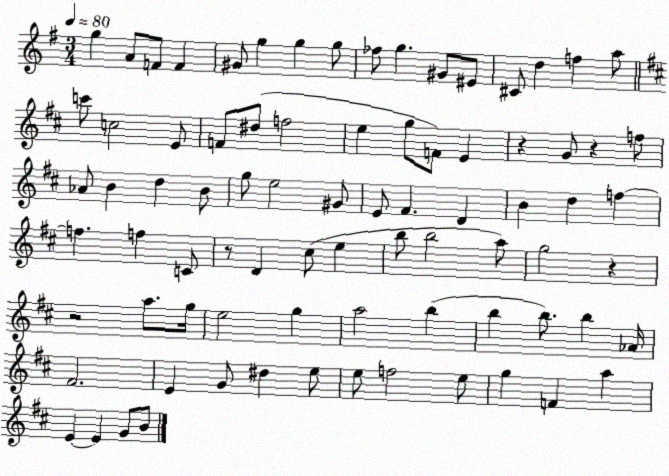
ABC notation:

X:1
T:
M:3/4
L:1/8
Q:1/4=80
K:G
g2 A =F =F2 | ^G =g2 =g2 =g | _f g3 ^G ^E | ^C d2 =f2 a ||
K:D
=c' =c4 E | =F (^d =f4 | e2 g =F) E2 | z2 G z2 =f |
_A B2 d2 B | g e4 ^G | E F3 D2 | B2 d2 =f2- |
=f3 =f2 =C | z D2 (c e2 | b b4 a) | g4 z2 |
z4 a3/2 g/2 | e4 g2 | a4 (b2 | b2 b3/2) b2 _A/2 |
F6 | E2 G ^d2 e | e =f4 e | g2 =F2 a2 |
E2- E2 G B |]